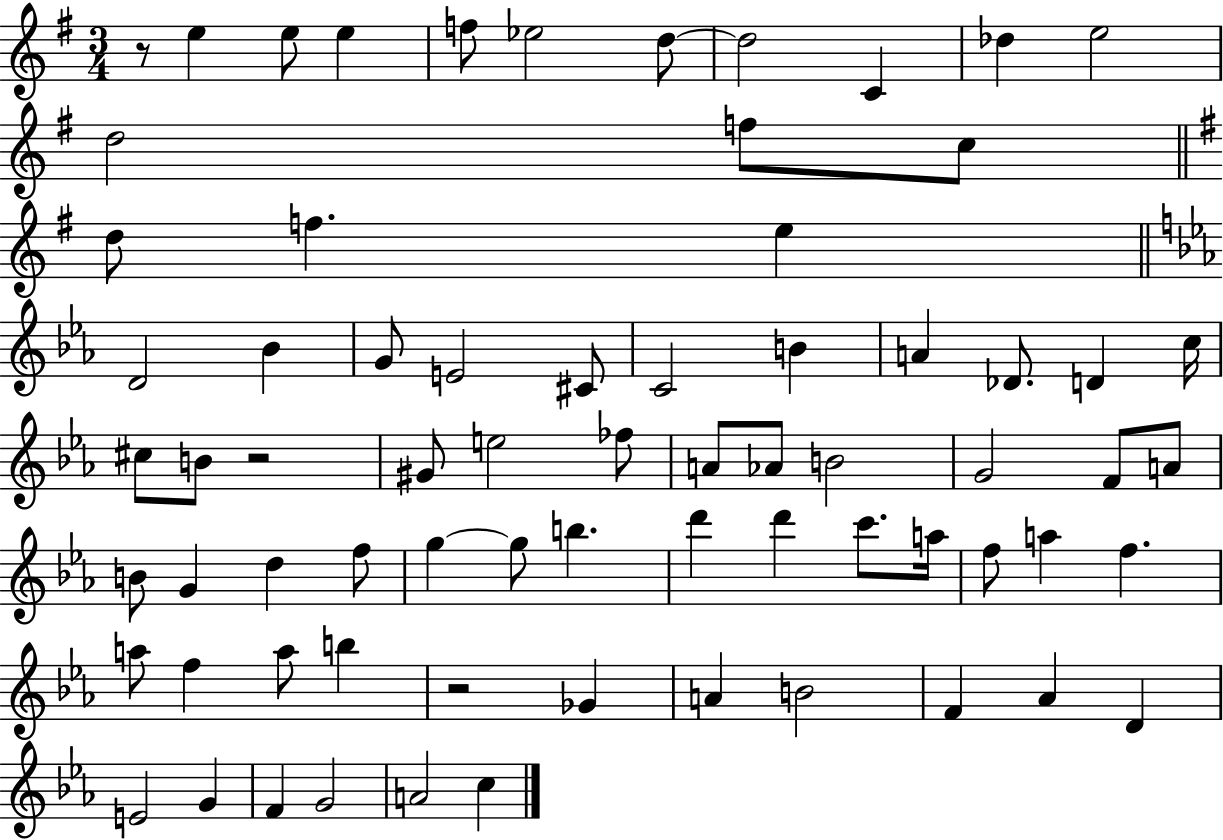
X:1
T:
M:3/4
L:1/8
K:G
z e2 e e2 | =f _e4 d- | d4 C2 | _d2 e4 |
d4 =f c ||
K:G
d =f3 e2 ||
K:Eb
D4 B2 | G =E4 ^C | C4 =B2 | =A2 _D3/2 =D2 c/2 |
^c =B z4 | ^G =e4 _f | =A _A =B4 | G4 F =A |
=B G2 d2 f | g2- g =b3 | d'2 d'2 c'3/2 =a/2 | f =a2 f3 |
=a f2 =a =b2 | z4 _G2 | =A2 =B4 | F2 A2 D2 |
=E4 G2 | F2 G4 | =A4 c2 |]